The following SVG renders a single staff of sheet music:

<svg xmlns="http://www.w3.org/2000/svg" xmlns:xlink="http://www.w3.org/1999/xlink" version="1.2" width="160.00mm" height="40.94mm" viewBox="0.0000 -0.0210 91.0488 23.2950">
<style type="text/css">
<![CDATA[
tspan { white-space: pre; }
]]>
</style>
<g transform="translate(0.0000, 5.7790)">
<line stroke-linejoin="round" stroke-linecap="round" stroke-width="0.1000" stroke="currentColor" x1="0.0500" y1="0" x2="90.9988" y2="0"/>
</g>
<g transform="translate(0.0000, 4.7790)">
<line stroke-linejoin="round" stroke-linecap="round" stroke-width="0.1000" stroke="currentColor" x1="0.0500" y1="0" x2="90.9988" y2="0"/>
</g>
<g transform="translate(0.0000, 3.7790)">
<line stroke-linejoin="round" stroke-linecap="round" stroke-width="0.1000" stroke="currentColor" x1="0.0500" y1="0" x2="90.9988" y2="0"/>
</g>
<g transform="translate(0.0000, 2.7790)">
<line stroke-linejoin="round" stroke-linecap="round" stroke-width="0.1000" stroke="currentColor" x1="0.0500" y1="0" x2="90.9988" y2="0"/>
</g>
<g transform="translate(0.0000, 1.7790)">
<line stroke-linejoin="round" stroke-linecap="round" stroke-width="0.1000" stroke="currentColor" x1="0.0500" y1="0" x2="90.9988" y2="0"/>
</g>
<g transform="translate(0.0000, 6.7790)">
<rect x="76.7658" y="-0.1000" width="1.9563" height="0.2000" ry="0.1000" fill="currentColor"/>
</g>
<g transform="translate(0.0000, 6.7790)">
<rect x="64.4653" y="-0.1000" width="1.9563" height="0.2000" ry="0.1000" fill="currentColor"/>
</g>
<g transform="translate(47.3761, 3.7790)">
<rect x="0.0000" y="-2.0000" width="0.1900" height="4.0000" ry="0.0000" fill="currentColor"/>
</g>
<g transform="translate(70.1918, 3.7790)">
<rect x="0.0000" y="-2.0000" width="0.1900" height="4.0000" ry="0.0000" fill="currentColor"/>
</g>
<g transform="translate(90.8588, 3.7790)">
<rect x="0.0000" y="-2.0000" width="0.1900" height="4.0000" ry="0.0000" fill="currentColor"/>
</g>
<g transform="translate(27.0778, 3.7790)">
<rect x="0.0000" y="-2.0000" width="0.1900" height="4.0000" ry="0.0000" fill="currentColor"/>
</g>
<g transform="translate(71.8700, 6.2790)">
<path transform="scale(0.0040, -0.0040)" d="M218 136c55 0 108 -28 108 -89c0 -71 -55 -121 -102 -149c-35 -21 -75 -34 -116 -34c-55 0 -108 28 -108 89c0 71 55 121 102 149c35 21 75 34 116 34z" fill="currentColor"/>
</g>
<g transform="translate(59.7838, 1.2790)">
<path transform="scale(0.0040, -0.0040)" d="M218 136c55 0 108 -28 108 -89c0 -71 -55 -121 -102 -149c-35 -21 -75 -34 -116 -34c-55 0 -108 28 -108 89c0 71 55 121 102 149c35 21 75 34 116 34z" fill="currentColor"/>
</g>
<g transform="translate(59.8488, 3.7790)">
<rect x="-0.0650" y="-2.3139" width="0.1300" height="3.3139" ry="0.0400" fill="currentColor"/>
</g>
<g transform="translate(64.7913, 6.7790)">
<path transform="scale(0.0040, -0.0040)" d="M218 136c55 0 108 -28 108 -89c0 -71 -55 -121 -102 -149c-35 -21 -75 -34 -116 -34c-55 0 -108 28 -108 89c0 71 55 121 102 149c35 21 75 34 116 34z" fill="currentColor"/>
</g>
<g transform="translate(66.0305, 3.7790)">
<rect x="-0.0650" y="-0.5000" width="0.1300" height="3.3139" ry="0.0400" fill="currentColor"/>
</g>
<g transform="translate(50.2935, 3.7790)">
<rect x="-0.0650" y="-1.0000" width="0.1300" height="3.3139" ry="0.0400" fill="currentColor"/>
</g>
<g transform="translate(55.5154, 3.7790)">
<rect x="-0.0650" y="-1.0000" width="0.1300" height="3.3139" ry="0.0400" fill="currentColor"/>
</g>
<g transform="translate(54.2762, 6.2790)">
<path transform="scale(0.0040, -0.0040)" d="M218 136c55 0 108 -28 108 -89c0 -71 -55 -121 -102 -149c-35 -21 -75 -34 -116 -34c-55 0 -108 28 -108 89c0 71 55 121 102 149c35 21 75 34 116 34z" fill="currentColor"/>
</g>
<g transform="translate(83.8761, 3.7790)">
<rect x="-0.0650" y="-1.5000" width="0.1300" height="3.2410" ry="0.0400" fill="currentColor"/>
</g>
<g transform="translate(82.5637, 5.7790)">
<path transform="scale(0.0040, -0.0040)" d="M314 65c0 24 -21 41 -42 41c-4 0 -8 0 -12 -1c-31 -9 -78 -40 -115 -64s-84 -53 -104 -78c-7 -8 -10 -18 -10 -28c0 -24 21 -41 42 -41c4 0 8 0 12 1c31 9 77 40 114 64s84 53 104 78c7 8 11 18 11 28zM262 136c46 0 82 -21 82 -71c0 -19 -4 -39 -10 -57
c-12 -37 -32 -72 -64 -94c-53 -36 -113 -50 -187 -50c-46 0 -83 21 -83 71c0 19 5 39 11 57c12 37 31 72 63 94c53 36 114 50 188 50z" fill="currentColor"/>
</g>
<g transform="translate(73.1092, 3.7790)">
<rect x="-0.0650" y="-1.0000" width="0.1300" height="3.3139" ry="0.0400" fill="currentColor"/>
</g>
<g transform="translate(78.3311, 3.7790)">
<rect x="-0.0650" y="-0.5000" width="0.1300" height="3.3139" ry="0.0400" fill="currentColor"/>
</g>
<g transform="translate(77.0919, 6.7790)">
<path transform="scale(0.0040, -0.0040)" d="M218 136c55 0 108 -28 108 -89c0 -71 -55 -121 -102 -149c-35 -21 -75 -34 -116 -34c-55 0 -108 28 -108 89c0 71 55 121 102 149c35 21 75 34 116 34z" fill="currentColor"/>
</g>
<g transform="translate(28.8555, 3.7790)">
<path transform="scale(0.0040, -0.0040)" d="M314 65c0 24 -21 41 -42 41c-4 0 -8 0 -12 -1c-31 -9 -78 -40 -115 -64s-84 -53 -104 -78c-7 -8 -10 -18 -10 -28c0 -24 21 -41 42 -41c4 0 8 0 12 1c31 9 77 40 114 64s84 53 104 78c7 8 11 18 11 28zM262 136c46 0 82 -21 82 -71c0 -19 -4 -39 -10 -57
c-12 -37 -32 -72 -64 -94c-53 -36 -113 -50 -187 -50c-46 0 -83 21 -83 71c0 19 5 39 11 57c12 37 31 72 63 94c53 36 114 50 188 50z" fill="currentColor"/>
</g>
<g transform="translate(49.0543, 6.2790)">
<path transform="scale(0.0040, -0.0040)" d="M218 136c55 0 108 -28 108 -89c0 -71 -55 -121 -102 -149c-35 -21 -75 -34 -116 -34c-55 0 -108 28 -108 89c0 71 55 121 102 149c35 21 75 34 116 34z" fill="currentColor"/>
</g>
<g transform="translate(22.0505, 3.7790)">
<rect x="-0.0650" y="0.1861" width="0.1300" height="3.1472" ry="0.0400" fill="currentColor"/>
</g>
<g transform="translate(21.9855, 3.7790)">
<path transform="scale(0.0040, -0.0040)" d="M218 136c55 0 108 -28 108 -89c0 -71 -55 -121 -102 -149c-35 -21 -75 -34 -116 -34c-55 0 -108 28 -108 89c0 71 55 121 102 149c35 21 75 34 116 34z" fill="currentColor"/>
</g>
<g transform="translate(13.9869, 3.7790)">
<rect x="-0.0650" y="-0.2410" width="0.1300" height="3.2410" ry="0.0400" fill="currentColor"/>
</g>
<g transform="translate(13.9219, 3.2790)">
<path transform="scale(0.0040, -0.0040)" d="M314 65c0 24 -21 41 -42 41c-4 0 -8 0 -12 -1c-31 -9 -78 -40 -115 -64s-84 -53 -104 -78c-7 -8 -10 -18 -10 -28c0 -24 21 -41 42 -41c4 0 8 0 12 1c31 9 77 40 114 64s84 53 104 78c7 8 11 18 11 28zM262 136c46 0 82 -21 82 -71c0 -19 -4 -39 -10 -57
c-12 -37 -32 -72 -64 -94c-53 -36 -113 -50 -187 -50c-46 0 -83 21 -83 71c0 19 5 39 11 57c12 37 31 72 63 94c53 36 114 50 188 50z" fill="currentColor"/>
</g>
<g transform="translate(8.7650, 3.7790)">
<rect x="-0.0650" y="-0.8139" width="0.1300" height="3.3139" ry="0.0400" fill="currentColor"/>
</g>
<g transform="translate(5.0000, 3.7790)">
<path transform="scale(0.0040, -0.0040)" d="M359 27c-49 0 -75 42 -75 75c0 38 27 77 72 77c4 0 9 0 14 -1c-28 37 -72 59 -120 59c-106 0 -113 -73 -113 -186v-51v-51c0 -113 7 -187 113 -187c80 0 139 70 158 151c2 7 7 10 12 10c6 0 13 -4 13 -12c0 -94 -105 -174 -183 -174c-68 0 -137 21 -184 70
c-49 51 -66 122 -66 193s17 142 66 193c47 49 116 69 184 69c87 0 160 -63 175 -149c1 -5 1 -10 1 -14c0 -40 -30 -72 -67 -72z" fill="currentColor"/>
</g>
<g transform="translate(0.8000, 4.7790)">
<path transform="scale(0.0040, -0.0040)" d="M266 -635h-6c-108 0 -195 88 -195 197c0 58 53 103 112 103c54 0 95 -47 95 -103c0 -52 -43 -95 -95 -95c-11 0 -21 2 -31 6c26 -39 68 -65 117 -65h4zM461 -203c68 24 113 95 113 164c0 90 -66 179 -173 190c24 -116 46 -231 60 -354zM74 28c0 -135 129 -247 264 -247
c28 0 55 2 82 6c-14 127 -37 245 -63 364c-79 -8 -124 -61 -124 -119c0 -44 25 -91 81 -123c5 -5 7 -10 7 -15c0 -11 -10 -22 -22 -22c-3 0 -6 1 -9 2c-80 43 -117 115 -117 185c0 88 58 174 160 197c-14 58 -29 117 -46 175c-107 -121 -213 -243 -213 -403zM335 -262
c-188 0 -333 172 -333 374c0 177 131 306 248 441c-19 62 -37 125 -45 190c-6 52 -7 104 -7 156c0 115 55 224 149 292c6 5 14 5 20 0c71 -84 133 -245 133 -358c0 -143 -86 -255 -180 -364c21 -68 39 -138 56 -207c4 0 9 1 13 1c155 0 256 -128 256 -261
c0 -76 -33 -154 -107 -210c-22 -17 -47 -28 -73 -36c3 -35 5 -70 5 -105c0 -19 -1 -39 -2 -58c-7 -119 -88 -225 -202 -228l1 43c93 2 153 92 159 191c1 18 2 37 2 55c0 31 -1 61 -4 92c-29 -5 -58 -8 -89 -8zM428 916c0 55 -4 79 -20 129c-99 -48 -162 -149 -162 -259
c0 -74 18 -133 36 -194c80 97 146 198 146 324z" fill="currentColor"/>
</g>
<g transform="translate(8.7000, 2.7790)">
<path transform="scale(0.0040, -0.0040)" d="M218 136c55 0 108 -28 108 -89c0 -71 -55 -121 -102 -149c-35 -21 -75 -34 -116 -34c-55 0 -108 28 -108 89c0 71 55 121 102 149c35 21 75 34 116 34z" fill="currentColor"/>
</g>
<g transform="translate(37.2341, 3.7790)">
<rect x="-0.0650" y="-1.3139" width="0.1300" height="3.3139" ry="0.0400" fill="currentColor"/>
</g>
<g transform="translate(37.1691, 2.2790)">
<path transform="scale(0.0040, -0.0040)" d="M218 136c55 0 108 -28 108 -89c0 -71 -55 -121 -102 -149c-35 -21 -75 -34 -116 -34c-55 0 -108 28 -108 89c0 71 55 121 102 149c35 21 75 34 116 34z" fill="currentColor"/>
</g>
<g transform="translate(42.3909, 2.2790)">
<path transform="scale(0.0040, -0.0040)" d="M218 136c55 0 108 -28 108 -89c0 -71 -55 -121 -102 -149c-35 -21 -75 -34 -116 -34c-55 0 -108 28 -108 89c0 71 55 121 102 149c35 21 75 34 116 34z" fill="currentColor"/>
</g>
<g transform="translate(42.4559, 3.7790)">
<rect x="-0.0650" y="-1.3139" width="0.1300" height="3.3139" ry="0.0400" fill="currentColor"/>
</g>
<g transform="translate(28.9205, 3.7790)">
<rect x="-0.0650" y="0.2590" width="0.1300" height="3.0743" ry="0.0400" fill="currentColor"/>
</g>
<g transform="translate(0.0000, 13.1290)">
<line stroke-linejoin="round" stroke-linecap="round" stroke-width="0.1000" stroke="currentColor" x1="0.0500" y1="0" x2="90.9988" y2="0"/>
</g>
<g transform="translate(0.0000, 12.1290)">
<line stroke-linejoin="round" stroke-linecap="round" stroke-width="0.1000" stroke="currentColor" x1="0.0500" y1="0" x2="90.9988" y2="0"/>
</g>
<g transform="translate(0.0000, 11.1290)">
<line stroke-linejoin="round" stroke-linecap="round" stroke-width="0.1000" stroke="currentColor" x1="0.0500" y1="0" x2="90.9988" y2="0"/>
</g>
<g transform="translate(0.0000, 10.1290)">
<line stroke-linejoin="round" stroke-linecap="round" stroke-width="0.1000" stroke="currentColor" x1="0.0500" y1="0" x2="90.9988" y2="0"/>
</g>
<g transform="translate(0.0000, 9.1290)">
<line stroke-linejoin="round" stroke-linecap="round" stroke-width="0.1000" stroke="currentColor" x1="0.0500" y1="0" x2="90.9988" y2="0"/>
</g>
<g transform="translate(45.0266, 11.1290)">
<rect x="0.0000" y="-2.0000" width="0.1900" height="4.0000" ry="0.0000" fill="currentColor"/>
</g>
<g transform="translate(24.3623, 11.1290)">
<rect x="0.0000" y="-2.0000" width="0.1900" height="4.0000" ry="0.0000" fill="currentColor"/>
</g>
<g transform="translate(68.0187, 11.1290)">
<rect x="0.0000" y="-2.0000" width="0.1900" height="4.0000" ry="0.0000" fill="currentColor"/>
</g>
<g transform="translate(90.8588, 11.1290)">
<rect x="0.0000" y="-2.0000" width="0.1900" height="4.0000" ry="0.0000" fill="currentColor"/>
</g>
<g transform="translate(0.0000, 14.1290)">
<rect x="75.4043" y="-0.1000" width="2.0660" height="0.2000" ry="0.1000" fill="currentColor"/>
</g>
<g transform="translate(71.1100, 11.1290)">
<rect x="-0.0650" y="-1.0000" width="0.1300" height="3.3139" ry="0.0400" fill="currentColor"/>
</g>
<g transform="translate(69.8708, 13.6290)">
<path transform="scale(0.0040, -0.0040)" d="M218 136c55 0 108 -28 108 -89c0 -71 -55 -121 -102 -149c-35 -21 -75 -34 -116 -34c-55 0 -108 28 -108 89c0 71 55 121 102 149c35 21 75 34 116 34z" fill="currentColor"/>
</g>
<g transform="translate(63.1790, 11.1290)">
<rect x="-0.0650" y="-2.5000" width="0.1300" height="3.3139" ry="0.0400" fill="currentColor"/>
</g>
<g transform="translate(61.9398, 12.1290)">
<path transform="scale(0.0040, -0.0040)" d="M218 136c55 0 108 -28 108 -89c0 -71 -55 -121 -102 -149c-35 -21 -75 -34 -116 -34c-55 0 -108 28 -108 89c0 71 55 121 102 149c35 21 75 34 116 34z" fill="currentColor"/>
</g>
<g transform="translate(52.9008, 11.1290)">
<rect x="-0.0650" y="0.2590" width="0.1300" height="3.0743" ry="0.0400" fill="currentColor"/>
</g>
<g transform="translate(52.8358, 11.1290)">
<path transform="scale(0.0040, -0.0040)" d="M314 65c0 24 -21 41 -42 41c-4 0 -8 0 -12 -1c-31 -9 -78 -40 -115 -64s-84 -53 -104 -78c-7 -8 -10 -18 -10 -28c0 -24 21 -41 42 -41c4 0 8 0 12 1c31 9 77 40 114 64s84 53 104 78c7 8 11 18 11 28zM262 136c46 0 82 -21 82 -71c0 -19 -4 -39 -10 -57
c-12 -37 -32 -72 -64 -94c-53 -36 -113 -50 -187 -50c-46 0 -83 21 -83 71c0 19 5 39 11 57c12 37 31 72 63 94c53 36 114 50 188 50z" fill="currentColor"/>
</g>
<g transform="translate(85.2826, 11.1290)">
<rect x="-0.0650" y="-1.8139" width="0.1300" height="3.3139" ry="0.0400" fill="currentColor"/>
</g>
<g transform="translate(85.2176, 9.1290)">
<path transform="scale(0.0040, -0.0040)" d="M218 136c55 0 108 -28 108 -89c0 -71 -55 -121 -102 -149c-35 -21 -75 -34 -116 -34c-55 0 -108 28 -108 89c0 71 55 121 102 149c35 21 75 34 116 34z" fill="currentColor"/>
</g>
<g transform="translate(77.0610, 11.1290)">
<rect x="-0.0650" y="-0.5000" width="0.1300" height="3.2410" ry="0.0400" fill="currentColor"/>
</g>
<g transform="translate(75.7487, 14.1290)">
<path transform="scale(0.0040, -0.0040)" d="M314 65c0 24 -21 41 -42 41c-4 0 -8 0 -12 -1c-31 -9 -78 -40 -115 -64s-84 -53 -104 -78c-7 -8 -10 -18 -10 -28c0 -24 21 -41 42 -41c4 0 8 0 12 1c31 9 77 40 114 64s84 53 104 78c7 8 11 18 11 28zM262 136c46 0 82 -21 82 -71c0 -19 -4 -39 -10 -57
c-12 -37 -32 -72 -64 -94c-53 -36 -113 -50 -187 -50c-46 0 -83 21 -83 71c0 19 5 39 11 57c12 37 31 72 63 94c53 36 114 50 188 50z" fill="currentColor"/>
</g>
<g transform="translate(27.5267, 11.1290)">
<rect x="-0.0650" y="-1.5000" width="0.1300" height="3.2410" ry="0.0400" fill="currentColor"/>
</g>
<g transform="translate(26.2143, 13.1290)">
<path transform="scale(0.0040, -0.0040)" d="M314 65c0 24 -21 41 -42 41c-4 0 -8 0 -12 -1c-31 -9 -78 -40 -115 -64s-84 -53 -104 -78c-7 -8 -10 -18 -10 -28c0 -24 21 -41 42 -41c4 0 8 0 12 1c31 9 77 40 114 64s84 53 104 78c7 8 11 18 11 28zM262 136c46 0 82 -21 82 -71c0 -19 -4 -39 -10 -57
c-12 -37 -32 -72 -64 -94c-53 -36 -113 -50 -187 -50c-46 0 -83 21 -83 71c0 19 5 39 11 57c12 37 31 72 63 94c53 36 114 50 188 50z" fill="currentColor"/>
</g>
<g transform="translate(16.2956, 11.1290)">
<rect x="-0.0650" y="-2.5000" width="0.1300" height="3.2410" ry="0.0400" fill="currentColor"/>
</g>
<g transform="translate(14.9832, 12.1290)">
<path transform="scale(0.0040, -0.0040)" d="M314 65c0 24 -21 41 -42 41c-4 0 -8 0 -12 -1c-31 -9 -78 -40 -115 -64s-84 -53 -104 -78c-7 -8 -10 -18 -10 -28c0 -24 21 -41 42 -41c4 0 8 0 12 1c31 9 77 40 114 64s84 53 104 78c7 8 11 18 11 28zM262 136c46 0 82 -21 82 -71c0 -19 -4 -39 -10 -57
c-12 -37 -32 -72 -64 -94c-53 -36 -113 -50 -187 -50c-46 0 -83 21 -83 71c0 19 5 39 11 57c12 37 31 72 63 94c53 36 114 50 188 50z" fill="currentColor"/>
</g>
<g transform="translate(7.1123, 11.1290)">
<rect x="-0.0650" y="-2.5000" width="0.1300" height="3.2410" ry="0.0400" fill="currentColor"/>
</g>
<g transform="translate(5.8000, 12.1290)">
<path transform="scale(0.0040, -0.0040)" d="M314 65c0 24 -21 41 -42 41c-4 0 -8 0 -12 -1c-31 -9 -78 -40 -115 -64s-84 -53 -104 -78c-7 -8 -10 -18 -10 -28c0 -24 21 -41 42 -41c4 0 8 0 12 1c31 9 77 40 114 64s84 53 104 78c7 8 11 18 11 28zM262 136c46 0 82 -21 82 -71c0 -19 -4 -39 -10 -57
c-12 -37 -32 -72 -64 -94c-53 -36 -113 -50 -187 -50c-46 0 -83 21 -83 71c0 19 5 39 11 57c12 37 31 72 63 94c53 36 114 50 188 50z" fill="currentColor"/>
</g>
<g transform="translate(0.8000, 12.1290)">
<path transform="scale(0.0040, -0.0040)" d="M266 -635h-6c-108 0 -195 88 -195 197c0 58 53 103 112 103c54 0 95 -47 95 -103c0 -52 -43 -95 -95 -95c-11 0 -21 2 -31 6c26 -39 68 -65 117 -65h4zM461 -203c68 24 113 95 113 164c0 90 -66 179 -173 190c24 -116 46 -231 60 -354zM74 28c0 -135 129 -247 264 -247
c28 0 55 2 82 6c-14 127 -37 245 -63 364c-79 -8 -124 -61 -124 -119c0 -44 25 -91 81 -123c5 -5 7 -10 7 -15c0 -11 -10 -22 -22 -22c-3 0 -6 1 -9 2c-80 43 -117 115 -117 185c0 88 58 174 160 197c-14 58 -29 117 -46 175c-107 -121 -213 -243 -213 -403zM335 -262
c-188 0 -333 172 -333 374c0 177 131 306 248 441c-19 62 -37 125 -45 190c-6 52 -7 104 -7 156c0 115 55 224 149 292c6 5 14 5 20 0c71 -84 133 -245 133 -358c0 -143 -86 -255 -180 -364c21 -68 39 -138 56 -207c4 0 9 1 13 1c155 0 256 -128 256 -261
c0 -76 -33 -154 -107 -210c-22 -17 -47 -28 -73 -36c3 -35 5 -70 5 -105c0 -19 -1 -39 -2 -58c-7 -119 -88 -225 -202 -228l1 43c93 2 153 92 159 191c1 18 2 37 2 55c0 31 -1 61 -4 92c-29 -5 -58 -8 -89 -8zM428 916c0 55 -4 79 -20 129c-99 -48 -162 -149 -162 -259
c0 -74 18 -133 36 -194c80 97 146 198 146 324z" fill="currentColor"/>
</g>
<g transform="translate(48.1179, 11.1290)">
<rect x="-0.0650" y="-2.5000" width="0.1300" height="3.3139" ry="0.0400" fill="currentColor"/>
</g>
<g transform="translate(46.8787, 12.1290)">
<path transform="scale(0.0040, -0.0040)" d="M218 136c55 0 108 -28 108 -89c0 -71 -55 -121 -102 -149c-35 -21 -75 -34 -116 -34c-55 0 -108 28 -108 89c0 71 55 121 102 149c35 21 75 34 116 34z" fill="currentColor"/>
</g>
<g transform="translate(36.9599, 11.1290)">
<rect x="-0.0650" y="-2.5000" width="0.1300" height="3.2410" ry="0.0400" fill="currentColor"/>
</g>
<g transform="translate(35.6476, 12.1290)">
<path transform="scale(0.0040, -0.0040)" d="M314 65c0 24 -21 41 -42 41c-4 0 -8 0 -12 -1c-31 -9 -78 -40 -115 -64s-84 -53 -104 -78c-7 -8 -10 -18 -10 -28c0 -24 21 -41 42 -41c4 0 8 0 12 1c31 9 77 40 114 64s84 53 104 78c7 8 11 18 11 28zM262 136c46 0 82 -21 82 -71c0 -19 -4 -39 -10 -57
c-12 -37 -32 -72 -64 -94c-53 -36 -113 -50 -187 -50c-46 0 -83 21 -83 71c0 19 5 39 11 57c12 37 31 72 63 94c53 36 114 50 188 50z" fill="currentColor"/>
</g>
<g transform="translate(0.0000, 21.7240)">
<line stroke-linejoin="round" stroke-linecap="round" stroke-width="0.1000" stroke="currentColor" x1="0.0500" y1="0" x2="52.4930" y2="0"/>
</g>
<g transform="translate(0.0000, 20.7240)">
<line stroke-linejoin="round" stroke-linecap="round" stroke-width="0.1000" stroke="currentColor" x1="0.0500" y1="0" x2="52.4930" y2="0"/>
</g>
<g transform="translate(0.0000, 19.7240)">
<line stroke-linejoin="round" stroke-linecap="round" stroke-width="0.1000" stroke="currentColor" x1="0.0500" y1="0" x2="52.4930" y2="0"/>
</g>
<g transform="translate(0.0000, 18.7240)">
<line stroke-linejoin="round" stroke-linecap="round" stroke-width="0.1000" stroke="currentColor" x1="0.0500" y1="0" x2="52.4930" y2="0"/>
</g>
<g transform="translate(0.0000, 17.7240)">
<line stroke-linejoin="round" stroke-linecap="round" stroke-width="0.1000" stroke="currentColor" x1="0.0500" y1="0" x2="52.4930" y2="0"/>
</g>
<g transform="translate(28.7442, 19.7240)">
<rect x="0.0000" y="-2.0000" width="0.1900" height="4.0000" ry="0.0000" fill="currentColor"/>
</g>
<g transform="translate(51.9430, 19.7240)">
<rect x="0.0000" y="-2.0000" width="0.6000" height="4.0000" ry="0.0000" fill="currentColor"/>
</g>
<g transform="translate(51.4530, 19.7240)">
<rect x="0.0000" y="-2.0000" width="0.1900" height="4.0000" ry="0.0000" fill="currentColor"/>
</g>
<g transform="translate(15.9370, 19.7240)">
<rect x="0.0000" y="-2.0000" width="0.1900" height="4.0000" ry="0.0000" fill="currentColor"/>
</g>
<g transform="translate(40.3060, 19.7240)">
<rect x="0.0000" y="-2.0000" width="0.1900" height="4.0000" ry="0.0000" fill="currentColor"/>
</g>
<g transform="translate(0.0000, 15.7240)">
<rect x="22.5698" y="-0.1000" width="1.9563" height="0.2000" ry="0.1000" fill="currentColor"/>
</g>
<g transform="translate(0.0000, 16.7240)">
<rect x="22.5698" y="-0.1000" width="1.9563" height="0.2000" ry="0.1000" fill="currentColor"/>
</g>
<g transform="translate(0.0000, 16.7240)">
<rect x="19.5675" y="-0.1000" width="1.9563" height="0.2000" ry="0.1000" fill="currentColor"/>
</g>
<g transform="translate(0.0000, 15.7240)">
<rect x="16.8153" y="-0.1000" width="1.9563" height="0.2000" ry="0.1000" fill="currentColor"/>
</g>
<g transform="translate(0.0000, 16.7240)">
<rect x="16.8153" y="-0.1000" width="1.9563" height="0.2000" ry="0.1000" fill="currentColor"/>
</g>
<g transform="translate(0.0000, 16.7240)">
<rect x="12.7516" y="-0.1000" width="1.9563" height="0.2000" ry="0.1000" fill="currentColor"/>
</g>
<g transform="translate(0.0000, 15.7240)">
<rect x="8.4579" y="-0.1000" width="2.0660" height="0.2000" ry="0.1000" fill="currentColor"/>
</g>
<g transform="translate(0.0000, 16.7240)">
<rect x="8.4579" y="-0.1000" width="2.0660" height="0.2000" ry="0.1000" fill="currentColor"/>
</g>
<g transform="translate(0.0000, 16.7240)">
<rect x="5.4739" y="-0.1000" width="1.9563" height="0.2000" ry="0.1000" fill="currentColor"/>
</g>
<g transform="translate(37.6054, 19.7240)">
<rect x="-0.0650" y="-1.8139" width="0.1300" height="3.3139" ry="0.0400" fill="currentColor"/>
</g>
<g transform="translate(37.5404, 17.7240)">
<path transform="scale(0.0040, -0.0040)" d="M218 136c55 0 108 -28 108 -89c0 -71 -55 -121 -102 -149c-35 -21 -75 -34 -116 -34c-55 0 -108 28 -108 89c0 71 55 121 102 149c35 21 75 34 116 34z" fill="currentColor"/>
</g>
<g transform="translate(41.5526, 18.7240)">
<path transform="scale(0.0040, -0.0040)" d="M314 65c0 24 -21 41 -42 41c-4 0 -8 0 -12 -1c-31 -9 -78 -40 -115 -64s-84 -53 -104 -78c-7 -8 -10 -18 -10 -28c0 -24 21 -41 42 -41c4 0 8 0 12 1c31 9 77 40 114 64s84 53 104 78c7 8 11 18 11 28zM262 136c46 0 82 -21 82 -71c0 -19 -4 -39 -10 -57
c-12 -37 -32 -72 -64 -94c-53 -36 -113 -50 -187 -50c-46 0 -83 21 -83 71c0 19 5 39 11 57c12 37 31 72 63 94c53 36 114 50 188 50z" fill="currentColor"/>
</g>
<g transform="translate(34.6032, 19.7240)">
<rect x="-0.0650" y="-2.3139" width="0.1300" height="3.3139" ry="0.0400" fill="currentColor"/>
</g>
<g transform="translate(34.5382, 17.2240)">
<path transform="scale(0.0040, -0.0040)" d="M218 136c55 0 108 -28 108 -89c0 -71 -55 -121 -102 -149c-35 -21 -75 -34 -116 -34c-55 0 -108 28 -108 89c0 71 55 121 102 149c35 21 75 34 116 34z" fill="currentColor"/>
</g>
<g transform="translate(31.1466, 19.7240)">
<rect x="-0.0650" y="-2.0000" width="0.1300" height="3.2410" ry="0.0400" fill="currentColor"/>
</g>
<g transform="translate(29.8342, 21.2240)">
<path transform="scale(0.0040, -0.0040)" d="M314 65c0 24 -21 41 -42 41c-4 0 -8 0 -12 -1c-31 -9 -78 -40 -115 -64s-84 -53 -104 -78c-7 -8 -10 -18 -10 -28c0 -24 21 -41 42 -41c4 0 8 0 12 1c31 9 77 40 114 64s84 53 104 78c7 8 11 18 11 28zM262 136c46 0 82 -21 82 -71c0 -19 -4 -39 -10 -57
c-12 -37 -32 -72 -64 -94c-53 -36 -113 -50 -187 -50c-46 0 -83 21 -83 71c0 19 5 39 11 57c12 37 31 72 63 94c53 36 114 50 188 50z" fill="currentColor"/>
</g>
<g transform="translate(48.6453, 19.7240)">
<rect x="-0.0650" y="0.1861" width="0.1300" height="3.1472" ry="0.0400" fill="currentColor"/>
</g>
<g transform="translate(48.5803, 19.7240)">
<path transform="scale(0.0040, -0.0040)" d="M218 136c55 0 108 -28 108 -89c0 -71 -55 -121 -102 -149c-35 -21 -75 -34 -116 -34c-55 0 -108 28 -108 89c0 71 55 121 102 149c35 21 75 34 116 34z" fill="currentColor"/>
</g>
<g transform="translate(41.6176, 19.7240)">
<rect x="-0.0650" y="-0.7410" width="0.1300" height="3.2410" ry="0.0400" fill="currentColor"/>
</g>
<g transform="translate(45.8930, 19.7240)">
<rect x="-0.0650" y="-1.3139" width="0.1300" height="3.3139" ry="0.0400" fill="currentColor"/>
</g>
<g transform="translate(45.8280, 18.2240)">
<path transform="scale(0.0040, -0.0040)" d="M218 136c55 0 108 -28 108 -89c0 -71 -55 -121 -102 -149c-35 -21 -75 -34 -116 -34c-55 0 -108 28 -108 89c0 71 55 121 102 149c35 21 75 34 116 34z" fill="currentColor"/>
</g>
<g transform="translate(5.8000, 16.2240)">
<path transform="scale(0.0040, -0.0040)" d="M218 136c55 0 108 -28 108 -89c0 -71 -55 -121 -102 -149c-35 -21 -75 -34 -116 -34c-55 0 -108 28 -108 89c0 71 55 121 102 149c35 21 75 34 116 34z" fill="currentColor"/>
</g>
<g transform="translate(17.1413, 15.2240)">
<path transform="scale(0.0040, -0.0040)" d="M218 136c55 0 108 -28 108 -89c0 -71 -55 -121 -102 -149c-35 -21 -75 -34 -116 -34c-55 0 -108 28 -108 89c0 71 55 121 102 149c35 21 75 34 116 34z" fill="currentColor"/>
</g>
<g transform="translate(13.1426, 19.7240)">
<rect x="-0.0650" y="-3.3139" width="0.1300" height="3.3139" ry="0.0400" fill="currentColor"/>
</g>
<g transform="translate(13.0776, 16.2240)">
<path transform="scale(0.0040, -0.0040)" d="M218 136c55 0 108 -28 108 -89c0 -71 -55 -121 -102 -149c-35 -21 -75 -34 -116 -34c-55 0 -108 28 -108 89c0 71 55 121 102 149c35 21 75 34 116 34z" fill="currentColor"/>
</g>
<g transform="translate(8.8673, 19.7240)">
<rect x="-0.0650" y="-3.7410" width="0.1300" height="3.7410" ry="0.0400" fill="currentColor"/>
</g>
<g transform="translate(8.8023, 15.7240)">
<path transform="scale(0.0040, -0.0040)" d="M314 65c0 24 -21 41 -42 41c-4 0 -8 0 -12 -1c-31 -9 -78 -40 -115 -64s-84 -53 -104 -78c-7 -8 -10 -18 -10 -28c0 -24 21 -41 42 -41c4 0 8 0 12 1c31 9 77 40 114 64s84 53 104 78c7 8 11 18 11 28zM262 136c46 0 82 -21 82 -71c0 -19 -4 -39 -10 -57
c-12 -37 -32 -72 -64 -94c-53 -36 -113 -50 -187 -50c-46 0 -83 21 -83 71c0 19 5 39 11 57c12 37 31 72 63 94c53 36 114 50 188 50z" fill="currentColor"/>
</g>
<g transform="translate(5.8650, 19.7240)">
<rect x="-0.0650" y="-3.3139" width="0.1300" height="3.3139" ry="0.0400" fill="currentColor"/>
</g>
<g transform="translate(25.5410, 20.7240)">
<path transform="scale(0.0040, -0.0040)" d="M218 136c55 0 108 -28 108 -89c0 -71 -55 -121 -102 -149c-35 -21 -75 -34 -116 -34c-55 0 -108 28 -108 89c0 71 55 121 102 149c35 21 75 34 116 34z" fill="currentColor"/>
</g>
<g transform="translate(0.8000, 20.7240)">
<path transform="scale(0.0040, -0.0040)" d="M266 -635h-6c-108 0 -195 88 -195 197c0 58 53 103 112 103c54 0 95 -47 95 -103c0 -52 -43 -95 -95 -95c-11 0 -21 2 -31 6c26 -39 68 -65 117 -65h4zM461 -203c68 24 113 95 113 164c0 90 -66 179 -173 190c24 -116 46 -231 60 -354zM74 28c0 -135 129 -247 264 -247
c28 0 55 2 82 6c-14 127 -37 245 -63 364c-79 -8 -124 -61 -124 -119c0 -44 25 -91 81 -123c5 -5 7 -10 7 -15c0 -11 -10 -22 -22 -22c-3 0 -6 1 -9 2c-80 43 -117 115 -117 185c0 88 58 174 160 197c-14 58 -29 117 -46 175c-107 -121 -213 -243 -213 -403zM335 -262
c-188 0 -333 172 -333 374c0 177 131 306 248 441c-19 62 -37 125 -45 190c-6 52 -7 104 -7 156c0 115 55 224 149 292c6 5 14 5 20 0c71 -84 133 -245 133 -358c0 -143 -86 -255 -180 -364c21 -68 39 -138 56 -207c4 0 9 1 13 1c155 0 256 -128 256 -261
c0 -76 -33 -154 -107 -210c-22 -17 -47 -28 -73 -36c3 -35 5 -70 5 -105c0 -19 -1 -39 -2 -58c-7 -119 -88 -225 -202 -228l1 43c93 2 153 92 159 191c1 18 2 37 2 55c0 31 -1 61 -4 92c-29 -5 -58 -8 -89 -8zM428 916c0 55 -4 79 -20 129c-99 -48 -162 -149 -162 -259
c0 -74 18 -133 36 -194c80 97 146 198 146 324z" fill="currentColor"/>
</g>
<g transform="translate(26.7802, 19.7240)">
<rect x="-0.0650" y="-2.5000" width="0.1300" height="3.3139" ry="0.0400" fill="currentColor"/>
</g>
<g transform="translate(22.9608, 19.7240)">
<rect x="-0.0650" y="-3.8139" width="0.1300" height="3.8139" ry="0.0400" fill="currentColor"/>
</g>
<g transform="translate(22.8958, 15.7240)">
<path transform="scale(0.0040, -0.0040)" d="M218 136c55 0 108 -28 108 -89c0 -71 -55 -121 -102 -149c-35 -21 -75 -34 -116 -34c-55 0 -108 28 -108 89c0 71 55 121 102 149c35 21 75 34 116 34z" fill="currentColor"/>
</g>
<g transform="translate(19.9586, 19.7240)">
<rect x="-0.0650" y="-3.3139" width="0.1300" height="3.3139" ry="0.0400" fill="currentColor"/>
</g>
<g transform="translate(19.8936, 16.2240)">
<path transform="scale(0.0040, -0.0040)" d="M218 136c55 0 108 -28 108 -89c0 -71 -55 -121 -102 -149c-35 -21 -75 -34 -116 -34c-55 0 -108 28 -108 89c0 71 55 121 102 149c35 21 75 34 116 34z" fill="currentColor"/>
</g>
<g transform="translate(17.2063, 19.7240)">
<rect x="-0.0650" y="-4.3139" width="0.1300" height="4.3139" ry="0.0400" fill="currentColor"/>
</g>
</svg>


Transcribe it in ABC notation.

X:1
T:
M:C
L:1/8
K:C
d2 c4 B2 | B4 e2 e2 | D2 D2 g2 C2 | D2 C2 E4 |
G4 G4 | E4 G4 | G2 B4 G2 | D2 C4 f2 |
b2 c'4 b2 | d'2 b2 c'2 G2 | F4 g2 f2 | d4 e2 B2 |]